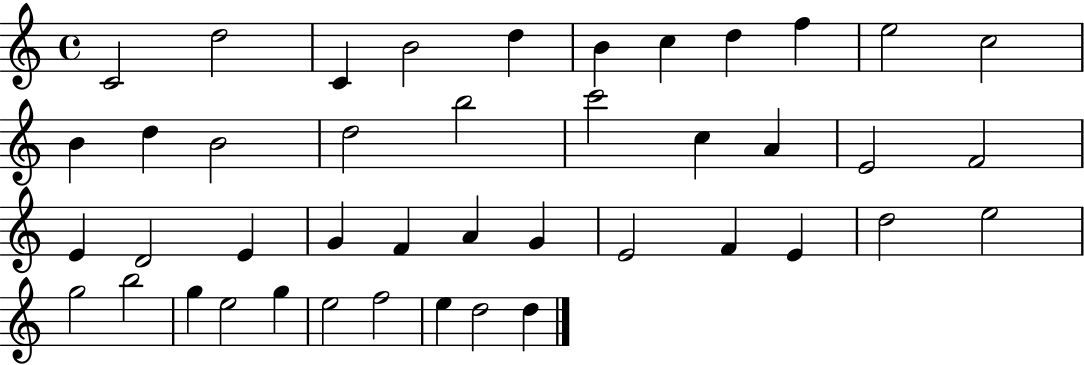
{
  \clef treble
  \time 4/4
  \defaultTimeSignature
  \key c \major
  c'2 d''2 | c'4 b'2 d''4 | b'4 c''4 d''4 f''4 | e''2 c''2 | \break b'4 d''4 b'2 | d''2 b''2 | c'''2 c''4 a'4 | e'2 f'2 | \break e'4 d'2 e'4 | g'4 f'4 a'4 g'4 | e'2 f'4 e'4 | d''2 e''2 | \break g''2 b''2 | g''4 e''2 g''4 | e''2 f''2 | e''4 d''2 d''4 | \break \bar "|."
}